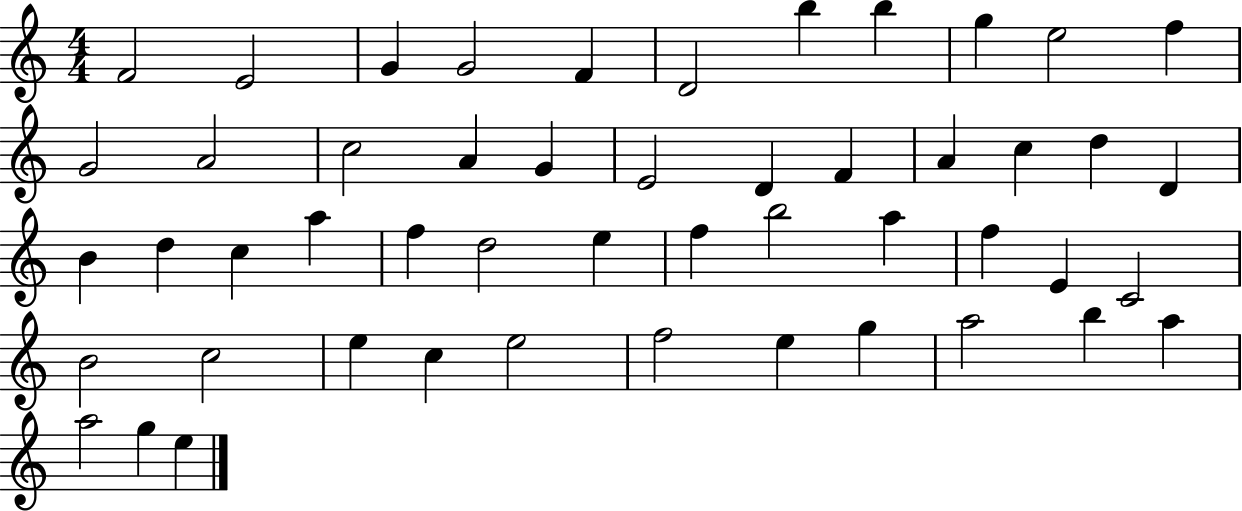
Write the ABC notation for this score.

X:1
T:
M:4/4
L:1/8
K:C
F4 E4 | G2 G4 F2 | D4 b2 b2 | g2 e4 f2 |
G4 A4 | c4 A2 G2 | E4 D2 F2 | A2 c2 d2 D2 |
B2 d2 c2 a2 | f2 d4 e2 | f2 b4 a2 | f2 E2 C4 |
B4 c4 | e2 c2 e4 | f4 e2 g2 | a4 b2 a2 |
a4 g2 e2 |]